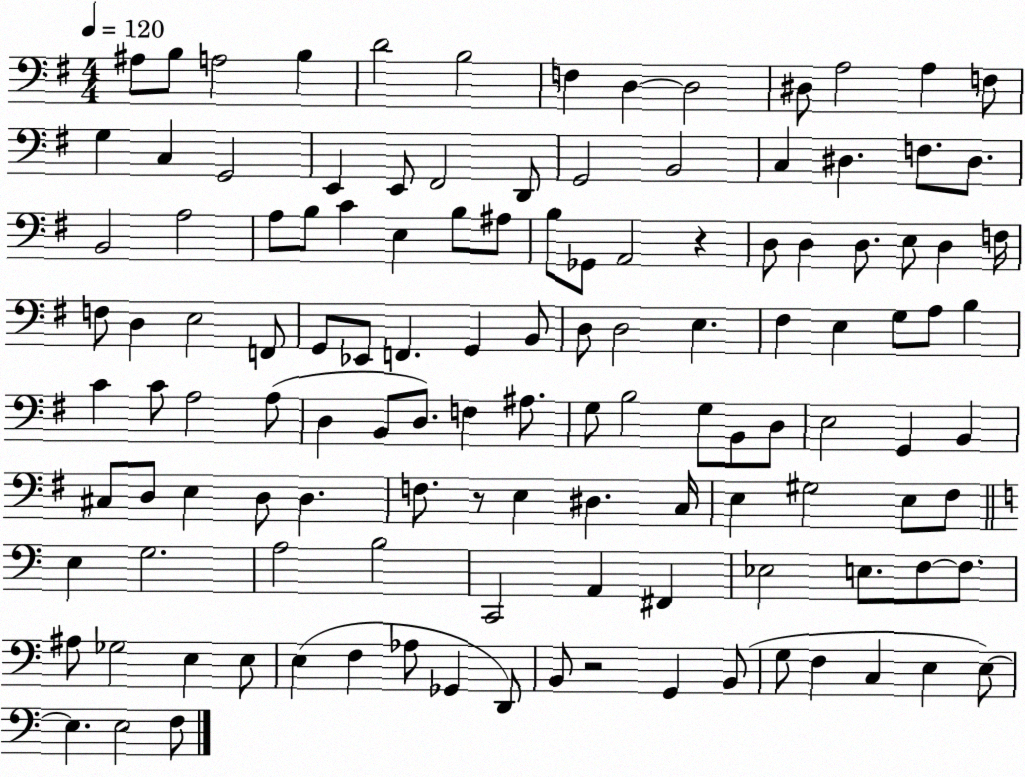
X:1
T:
M:4/4
L:1/8
Q:1/4=120
K:G clef=bass
^A, B, =A,4 B,2 | D4 B,4 | =F,2 D,2- D,4 | ^D, A,4 A,2 =F, |
G,2 C,2 G,,4 | E,,2 E,, F,,4 D,, | G,,4 B,,4 | C,2 ^D,3 =F,3/2 ^D,3/2 |
B,,4 A,4 | A, B, C2 E,2 B, ^A, | B, _G,, A,,4 z2 | D, D,2 D,3/2 E, D,2 =F,/2 |
=F, D,2 E,4 =F,, | G,, _E,, =F,,3 G,,2 B,, | D, D,4 E,3 | F,2 E,2 G, A, B,2 |
C2 C A,4 (A, | D,2 B,, D,3/2) =F,2 ^A,3/2 | G, B,4 G, B,, D, | E,4 G,,2 B,,2 |
^C, D, E,2 D, D,3 | =F,3/2 z E,2 ^D,3 C,/2 | E,2 ^G,4 E, F, ||
K:Am clef=bass
E,2 G,6 | A,4 B,4 | C,,4 A,,2 ^F,,2 | _E,4 =E,3/2 F,- F,3/2 |
^A, _G,4 E,2 E, | (E,2 F,2 _A, _G,,2 D,,) | B,, z4 G,,2 (B,, | G, F,2 C,2 E,2 E,-) |
E,3 E,4 F, |]